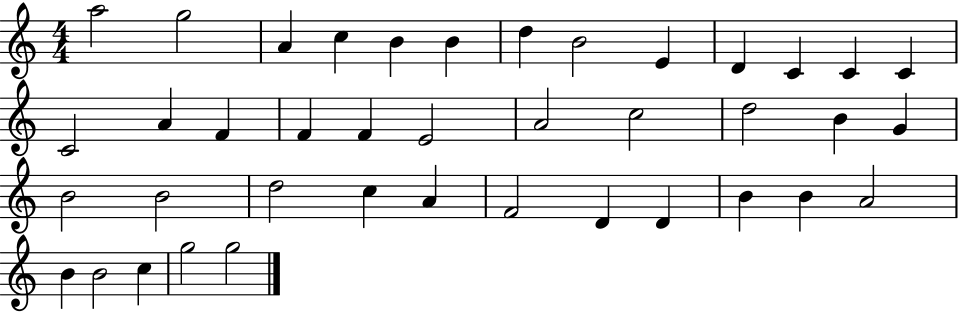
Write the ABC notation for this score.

X:1
T:
M:4/4
L:1/8
K:C
a4 g4 | A2 c2 B2 B2 | d2 B4 E2 | D2 C2 C2 C2 |
C4 A2 F2 | F2 F2 E4 | A4 c4 | d4 B2 G2 |
B4 B4 | d4 c2 A2 | F4 D2 D2 | B2 B2 A4 |
B2 B4 c2 | g4 g4 |]